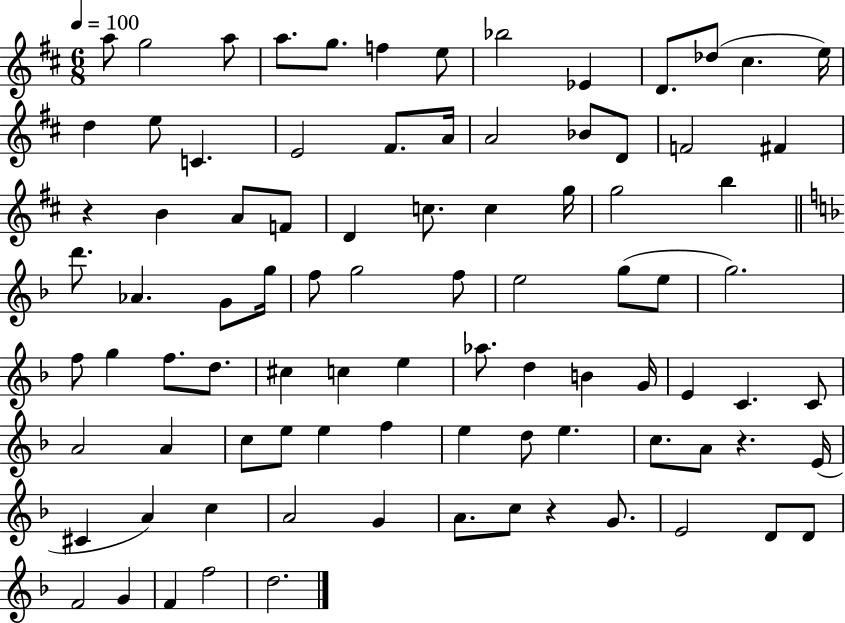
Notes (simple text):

A5/e G5/h A5/e A5/e. G5/e. F5/q E5/e Bb5/h Eb4/q D4/e. Db5/e C#5/q. E5/s D5/q E5/e C4/q. E4/h F#4/e. A4/s A4/h Bb4/e D4/e F4/h F#4/q R/q B4/q A4/e F4/e D4/q C5/e. C5/q G5/s G5/h B5/q D6/e. Ab4/q. G4/e G5/s F5/e G5/h F5/e E5/h G5/e E5/e G5/h. F5/e G5/q F5/e. D5/e. C#5/q C5/q E5/q Ab5/e. D5/q B4/q G4/s E4/q C4/q. C4/e A4/h A4/q C5/e E5/e E5/q F5/q E5/q D5/e E5/q. C5/e. A4/e R/q. E4/s C#4/q A4/q C5/q A4/h G4/q A4/e. C5/e R/q G4/e. E4/h D4/e D4/e F4/h G4/q F4/q F5/h D5/h.